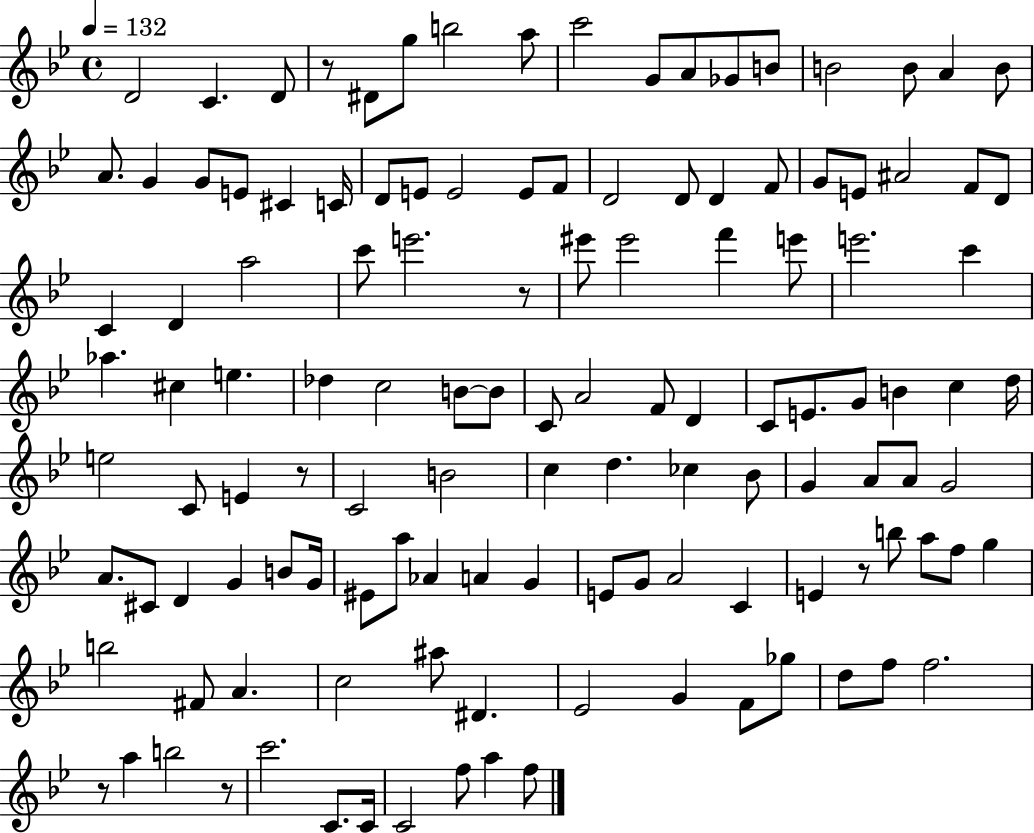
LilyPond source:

{
  \clef treble
  \time 4/4
  \defaultTimeSignature
  \key bes \major
  \tempo 4 = 132
  d'2 c'4. d'8 | r8 dis'8 g''8 b''2 a''8 | c'''2 g'8 a'8 ges'8 b'8 | b'2 b'8 a'4 b'8 | \break a'8. g'4 g'8 e'8 cis'4 c'16 | d'8 e'8 e'2 e'8 f'8 | d'2 d'8 d'4 f'8 | g'8 e'8 ais'2 f'8 d'8 | \break c'4 d'4 a''2 | c'''8 e'''2. r8 | eis'''8 eis'''2 f'''4 e'''8 | e'''2. c'''4 | \break aes''4. cis''4 e''4. | des''4 c''2 b'8~ b'8 | c'8 a'2 f'8 d'4 | c'8 e'8. g'8 b'4 c''4 d''16 | \break e''2 c'8 e'4 r8 | c'2 b'2 | c''4 d''4. ces''4 bes'8 | g'4 a'8 a'8 g'2 | \break a'8. cis'8 d'4 g'4 b'8 g'16 | eis'8 a''8 aes'4 a'4 g'4 | e'8 g'8 a'2 c'4 | e'4 r8 b''8 a''8 f''8 g''4 | \break b''2 fis'8 a'4. | c''2 ais''8 dis'4. | ees'2 g'4 f'8 ges''8 | d''8 f''8 f''2. | \break r8 a''4 b''2 r8 | c'''2. c'8. c'16 | c'2 f''8 a''4 f''8 | \bar "|."
}